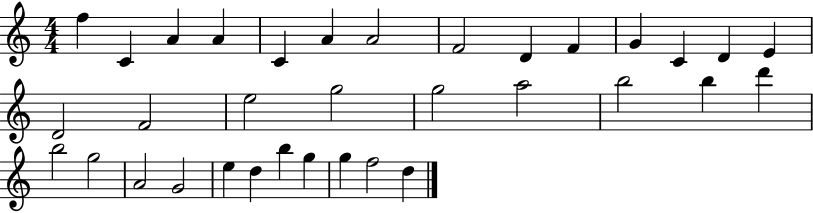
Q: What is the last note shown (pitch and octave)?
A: D5